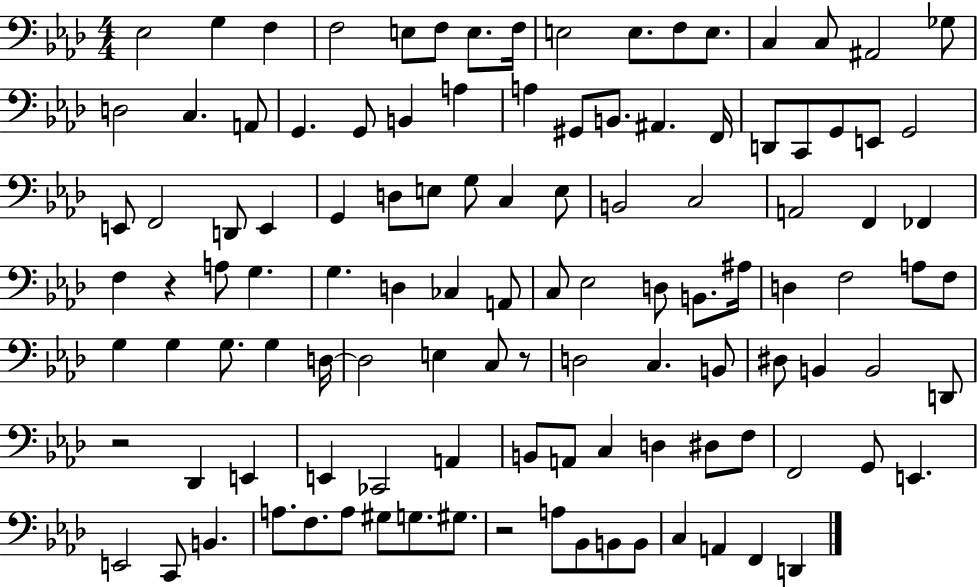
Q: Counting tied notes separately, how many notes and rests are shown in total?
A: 114